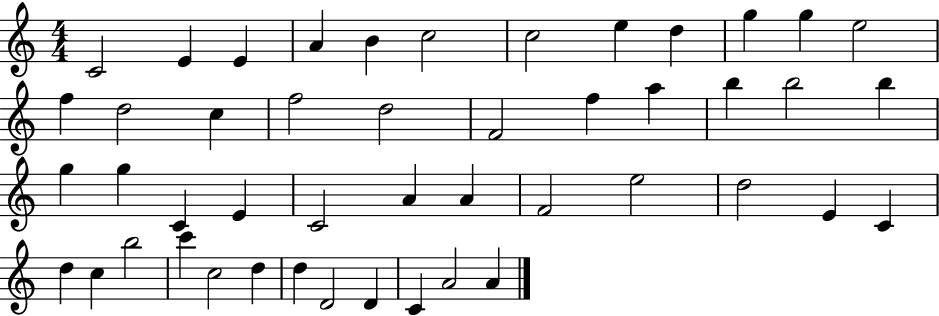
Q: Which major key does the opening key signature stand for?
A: C major